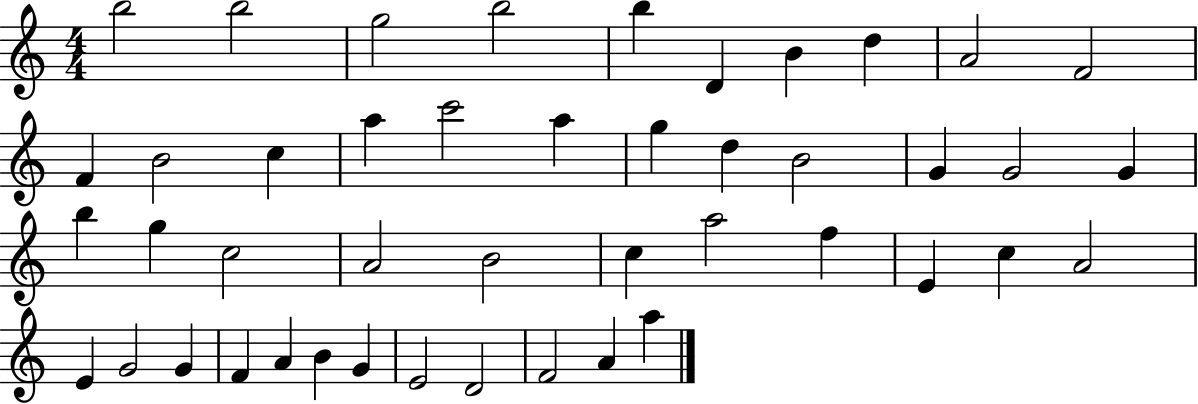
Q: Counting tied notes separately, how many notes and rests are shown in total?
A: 45